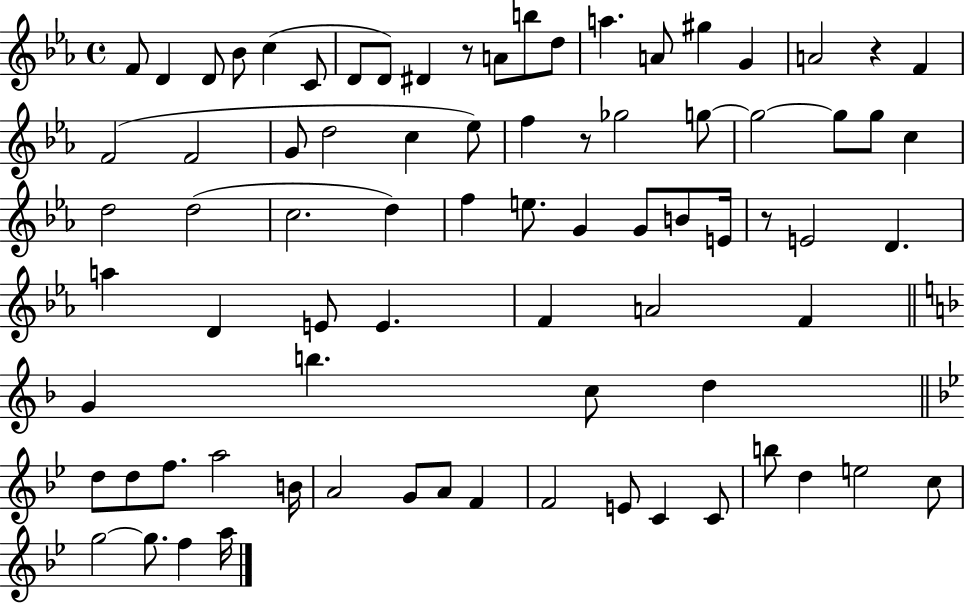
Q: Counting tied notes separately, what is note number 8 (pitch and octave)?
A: D4